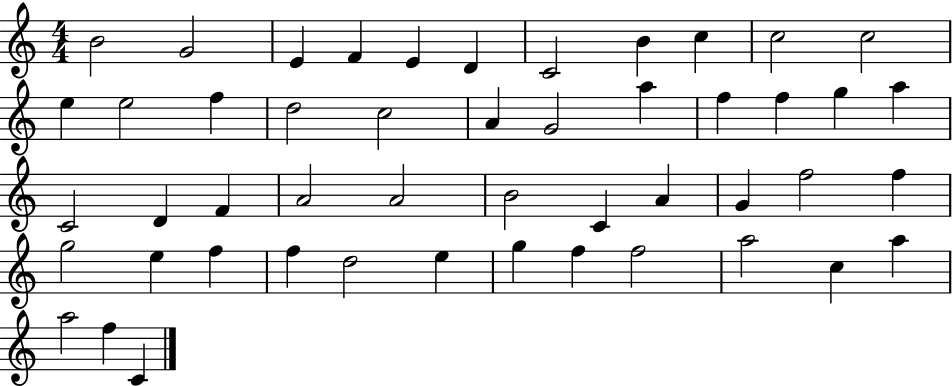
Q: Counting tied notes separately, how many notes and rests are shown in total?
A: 49